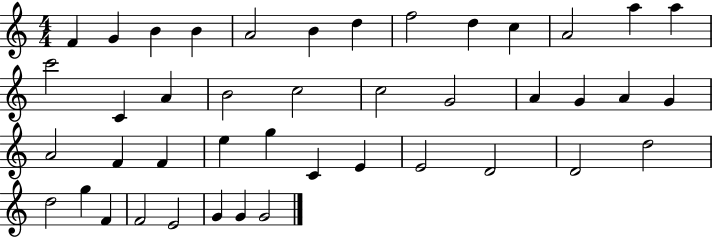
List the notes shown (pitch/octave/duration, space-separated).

F4/q G4/q B4/q B4/q A4/h B4/q D5/q F5/h D5/q C5/q A4/h A5/q A5/q C6/h C4/q A4/q B4/h C5/h C5/h G4/h A4/q G4/q A4/q G4/q A4/h F4/q F4/q E5/q G5/q C4/q E4/q E4/h D4/h D4/h D5/h D5/h G5/q F4/q F4/h E4/h G4/q G4/q G4/h